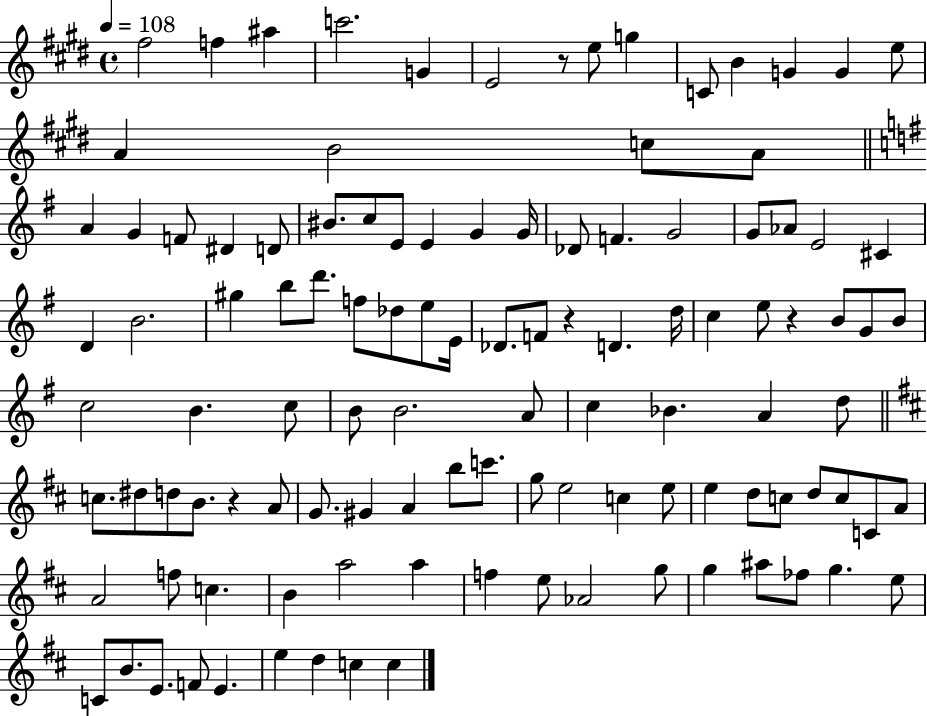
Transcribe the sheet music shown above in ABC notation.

X:1
T:
M:C
L:1/8
Q:1/4=108
K:E
f4 =f2 ^a2 | =c'6 =G2 | E4 z e =g2 | =C B2 =G2 =G2 e |
A2 B4 =c A ||
K:G
A2 G2 =F ^D2 =D | ^B3/2 c E E2 G2 G/2 | _D =F3 G4 | G _A E4 ^C2 |
D2 B6 | ^g2 b d'3/2 =f _d e E/2 | _D3/2 =F z2 =D3 =d/2 | c2 e z2 B G B |
c4 B3 c | B B6 A | c2 _B3 A2 d ||
K:D
=c3/2 ^d =d B3/2 z2 A | G3/2 ^G2 A2 b =c'3/2 | g e4 =c2 e | e2 d =c d =c =C A |
A4 =f =c3 | B2 a4 a2 | =f2 e _A4 g | g2 ^a _f g3 e |
=C B3/2 E3/2 =F E3 | e2 d2 =c2 =c2 |]